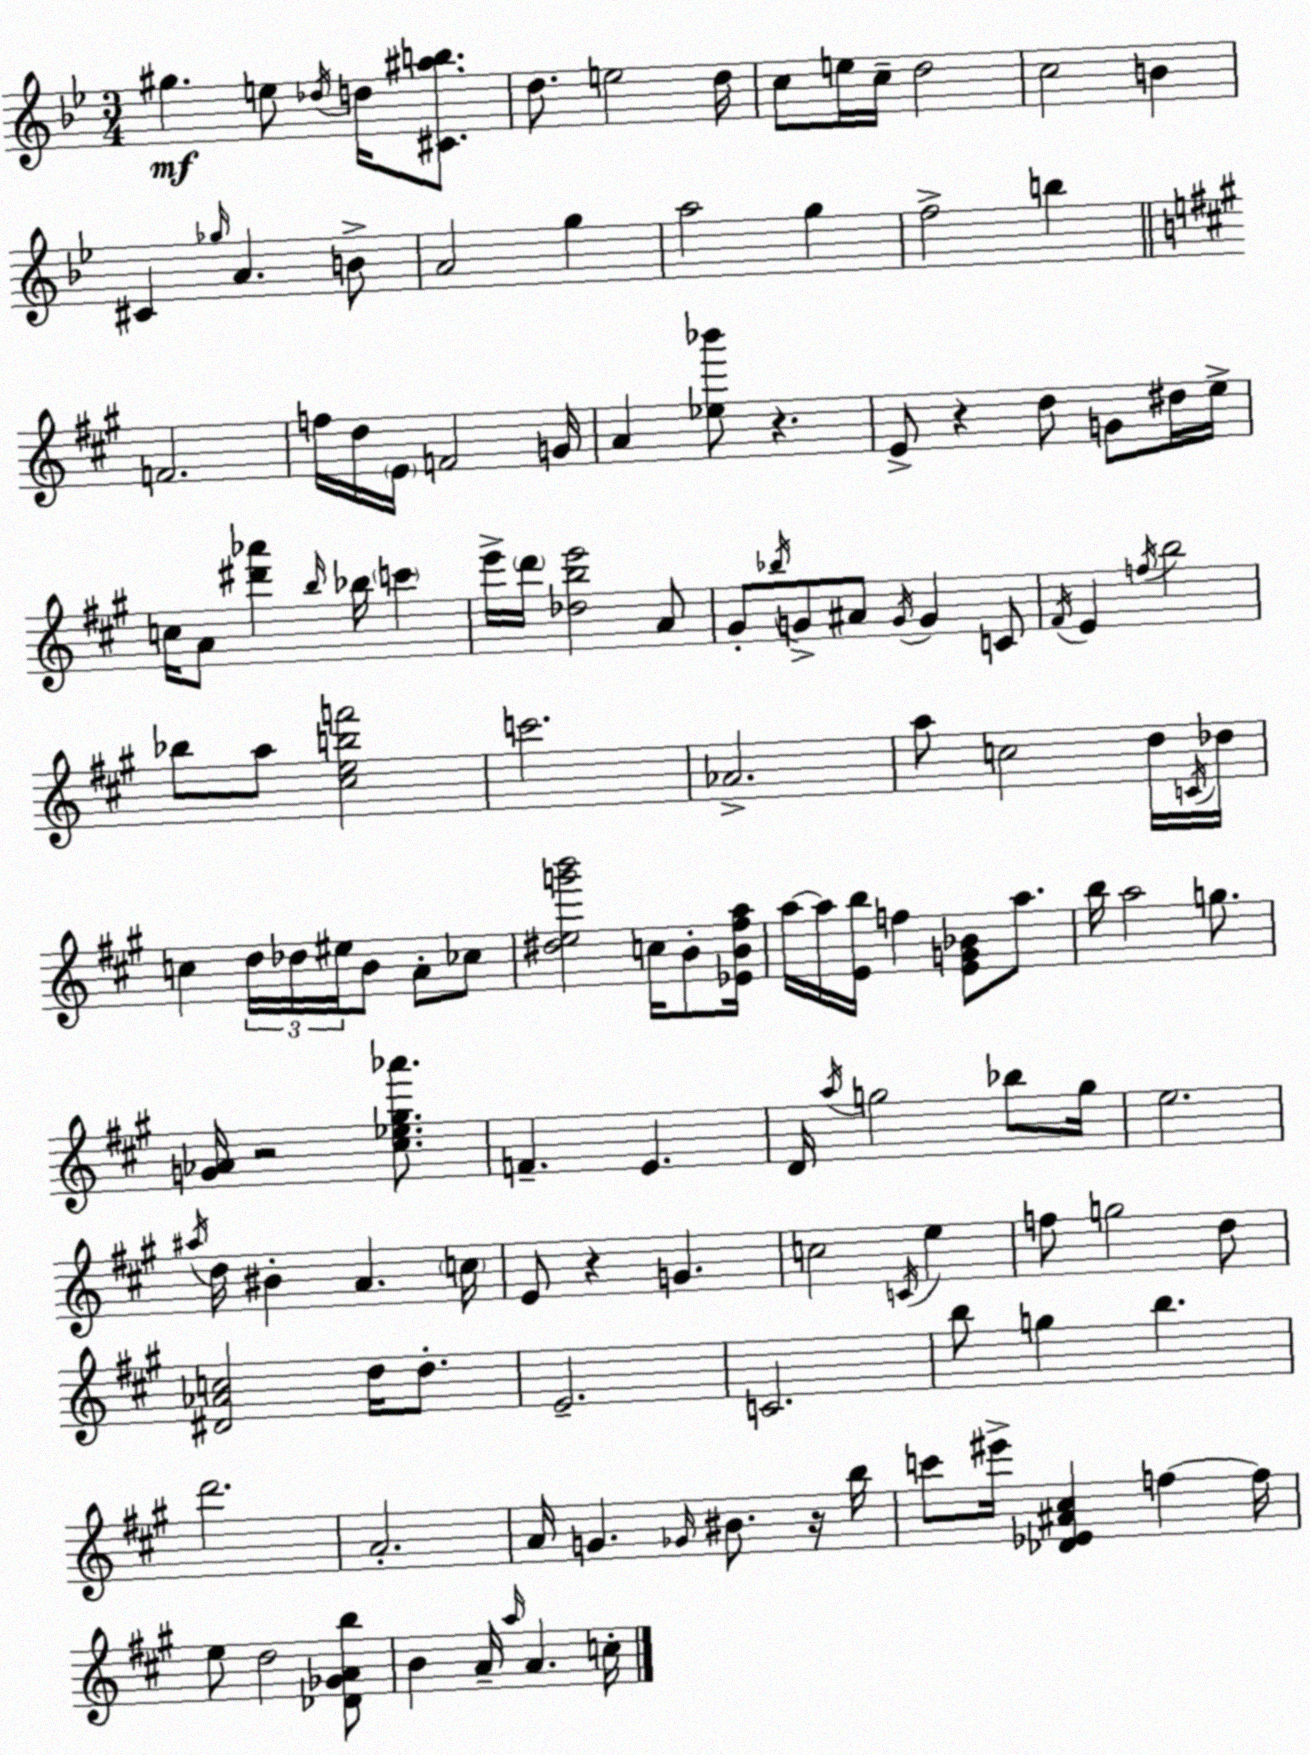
X:1
T:
M:3/4
L:1/8
K:Gm
!mf!^g3 =e {/_d/2} =d/2 [^C^a=b]3/2 | d3/2 =e4 d/2 | c =e/2 !tenuto!c/2 d4 | c4 =B2 |
^C2 {_g/2} A3 !accent!=B | A4 g2 | a4 g2 | !accent!f4 =b2 ||
K:A
=F6 | =f/2 d/2 E/2 =F4 =G/2 | A2 [_e_b'] z3 | !accent!E z2 d =G ^d/2 !accent!e/2 |
=c/2 A [^d'_a']2 {b/2} _b/2 =c'2 | !accent!e'/2 d'/2 [_dbe']4 A | .G {/_b/2} !accent!=G ^A {/=G/2} =G2 =C | {/F/2} E2 {/=f/2} b4 |
_b a [ce=b=f']4 | =c'6 | !accent!_A6 | a =c4 d/2 {/=C/2} _d/2 |
=c2 (3d/2 _d/2 ^e/2 B .A _c | [^de=g'b']4 =c/2 .B [_EBfa]/2 | a/2- a/2 [Eb]/2 =f2 [E=G_B] a3/2 | b/2 a4 =g3/2 |
[=G_A]/2 z4 [c_e^g_a']3/2 | !tenuto!=F3 E3 | D/2 {/a/2} =g4 _b =g/2 | e6 |
{/^a/2} d/2 .^B2 =A3 =c/2 | E z2 =G3 | =c4 {/=C/2} e2 | =f =g4 d |
[^D_A=c]4 =d/2 .=d3/2 | !tenuto!E6 | =C6 | b =g2 b3 |
d'6 | .A6 | A/2 =G3 {_G/2} ^B3/2 z/2 =b/2 | =c' !accent!^e'/2 [_D_E^A^c]2 =f2- =f/2 |
e d4 [_D_GAb] | B2 !tenuto!A/2 {a/2} A3 .=c/2 |]